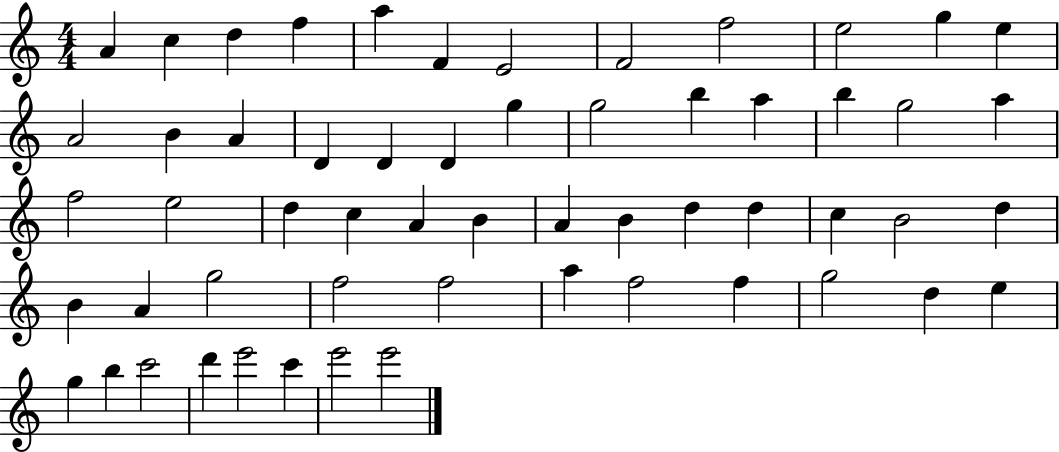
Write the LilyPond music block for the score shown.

{
  \clef treble
  \numericTimeSignature
  \time 4/4
  \key c \major
  a'4 c''4 d''4 f''4 | a''4 f'4 e'2 | f'2 f''2 | e''2 g''4 e''4 | \break a'2 b'4 a'4 | d'4 d'4 d'4 g''4 | g''2 b''4 a''4 | b''4 g''2 a''4 | \break f''2 e''2 | d''4 c''4 a'4 b'4 | a'4 b'4 d''4 d''4 | c''4 b'2 d''4 | \break b'4 a'4 g''2 | f''2 f''2 | a''4 f''2 f''4 | g''2 d''4 e''4 | \break g''4 b''4 c'''2 | d'''4 e'''2 c'''4 | e'''2 e'''2 | \bar "|."
}